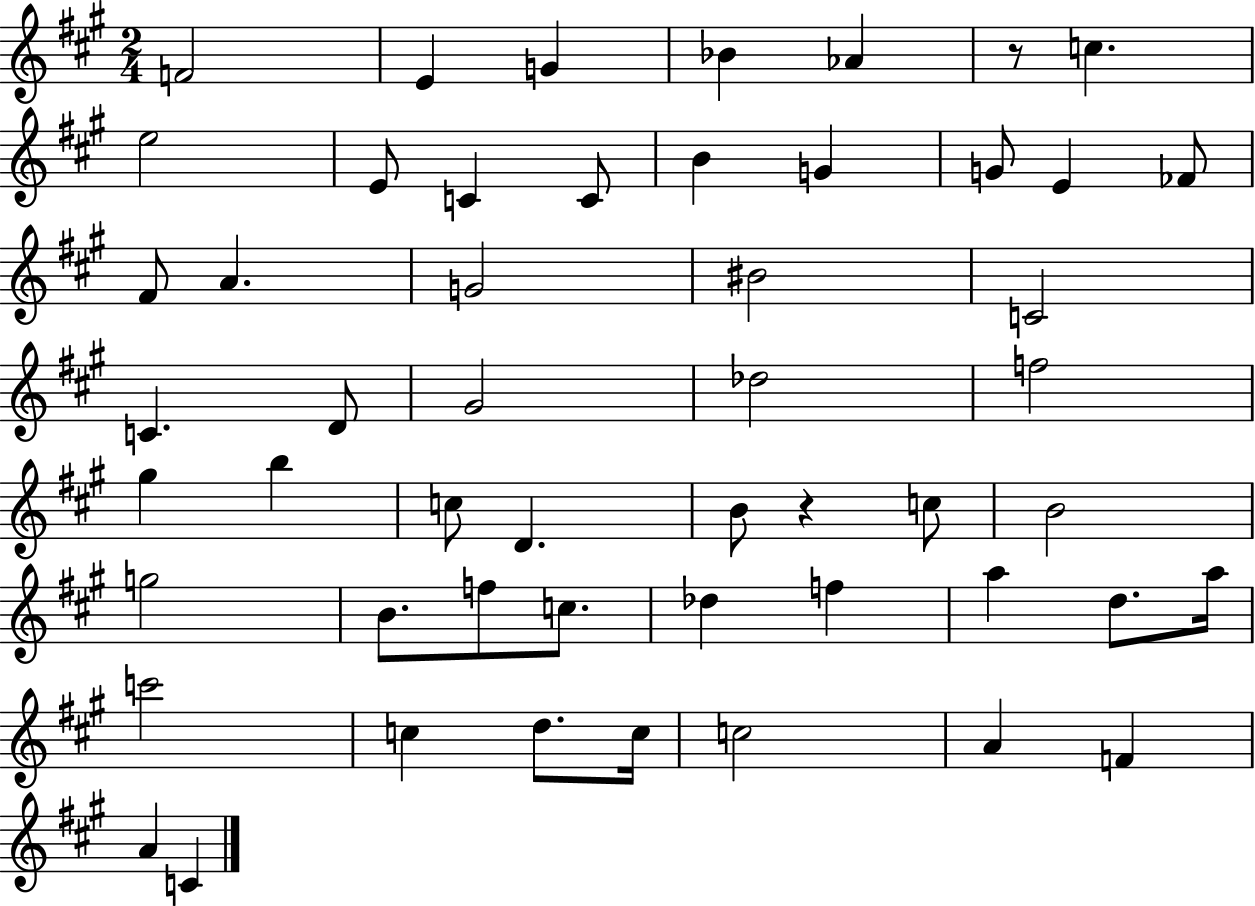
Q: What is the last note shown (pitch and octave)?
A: C4